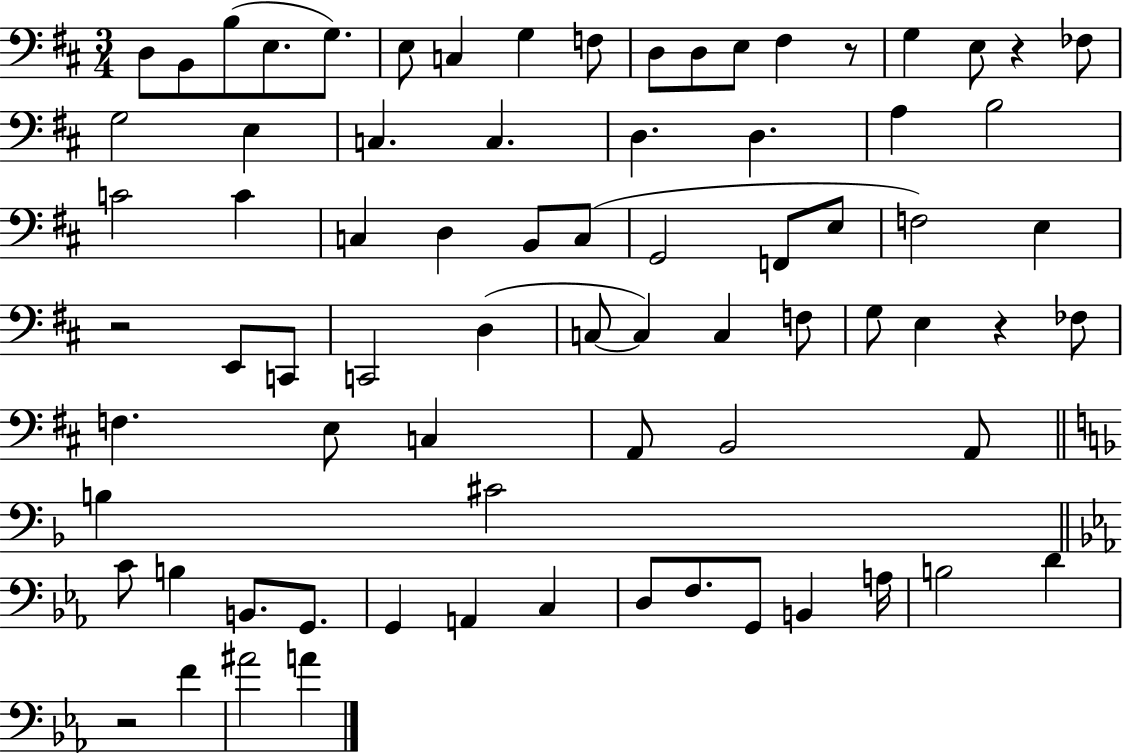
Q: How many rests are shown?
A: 5